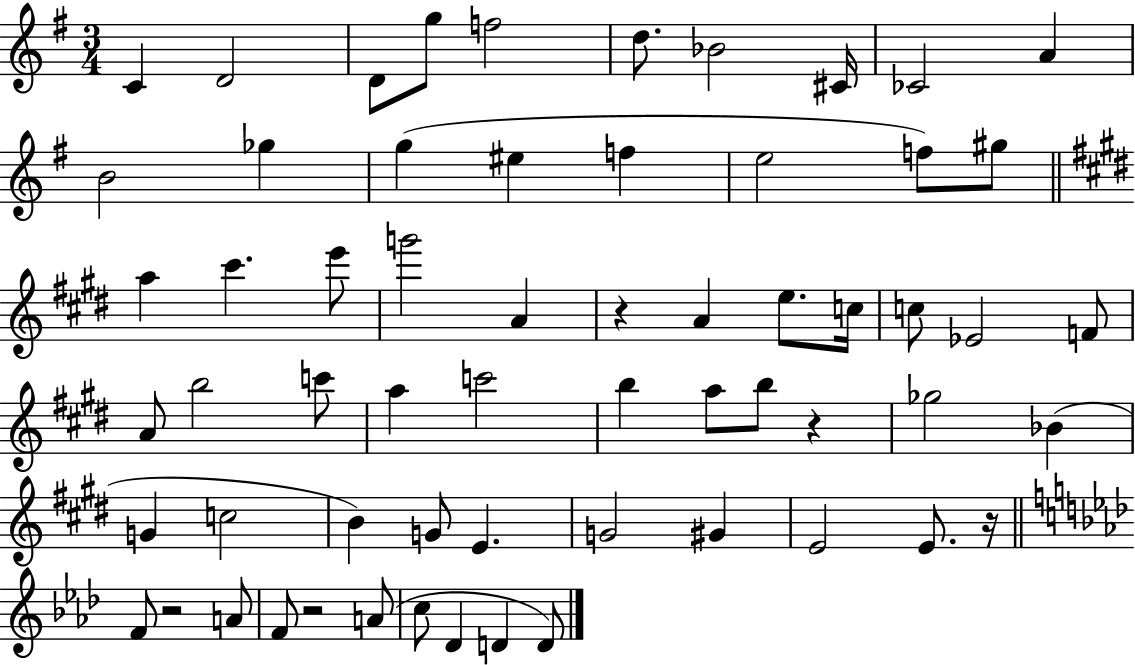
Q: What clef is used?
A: treble